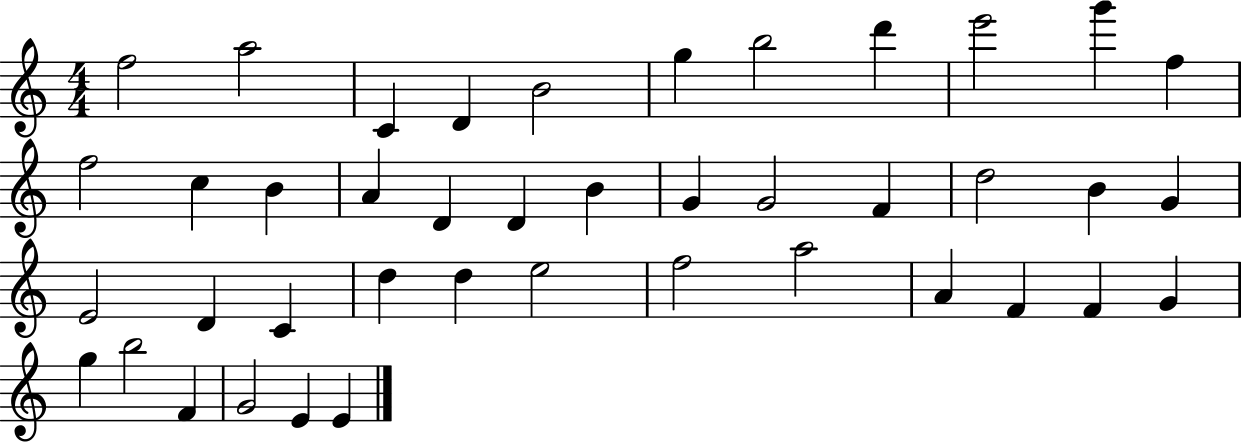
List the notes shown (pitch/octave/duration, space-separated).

F5/h A5/h C4/q D4/q B4/h G5/q B5/h D6/q E6/h G6/q F5/q F5/h C5/q B4/q A4/q D4/q D4/q B4/q G4/q G4/h F4/q D5/h B4/q G4/q E4/h D4/q C4/q D5/q D5/q E5/h F5/h A5/h A4/q F4/q F4/q G4/q G5/q B5/h F4/q G4/h E4/q E4/q